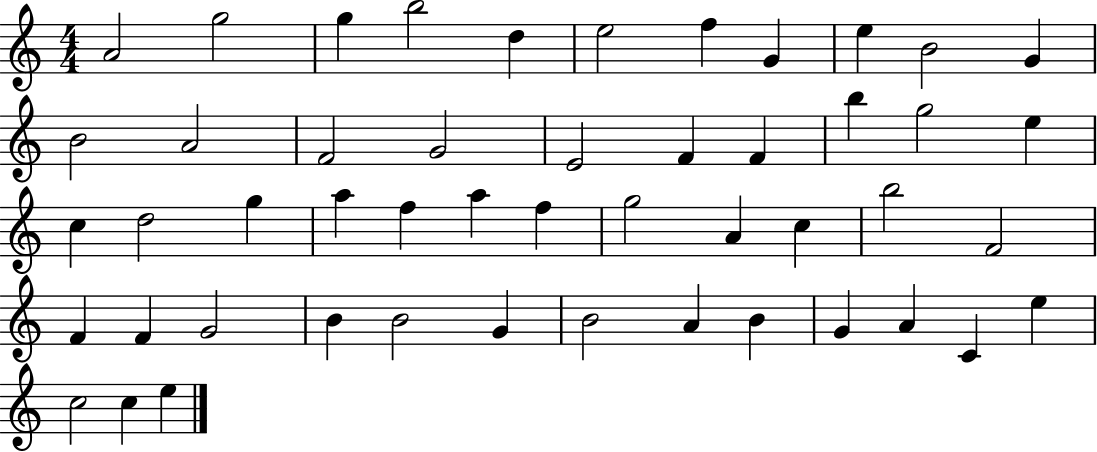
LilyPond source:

{
  \clef treble
  \numericTimeSignature
  \time 4/4
  \key c \major
  a'2 g''2 | g''4 b''2 d''4 | e''2 f''4 g'4 | e''4 b'2 g'4 | \break b'2 a'2 | f'2 g'2 | e'2 f'4 f'4 | b''4 g''2 e''4 | \break c''4 d''2 g''4 | a''4 f''4 a''4 f''4 | g''2 a'4 c''4 | b''2 f'2 | \break f'4 f'4 g'2 | b'4 b'2 g'4 | b'2 a'4 b'4 | g'4 a'4 c'4 e''4 | \break c''2 c''4 e''4 | \bar "|."
}